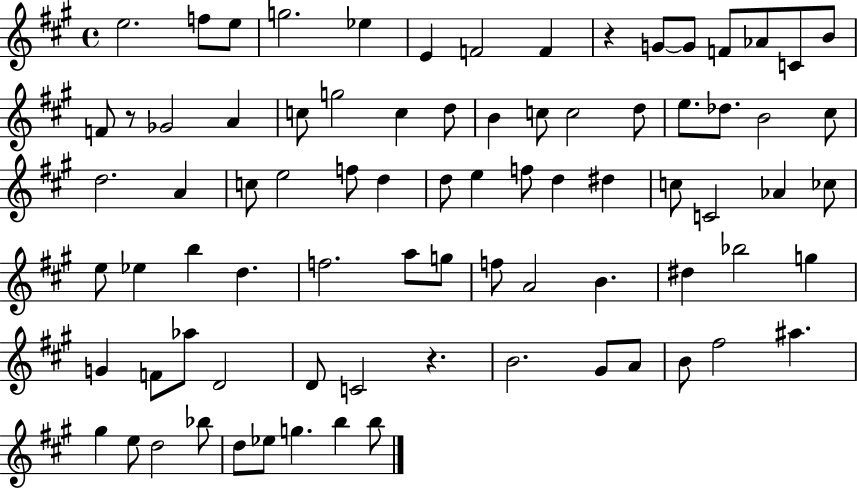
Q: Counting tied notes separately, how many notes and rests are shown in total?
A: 81